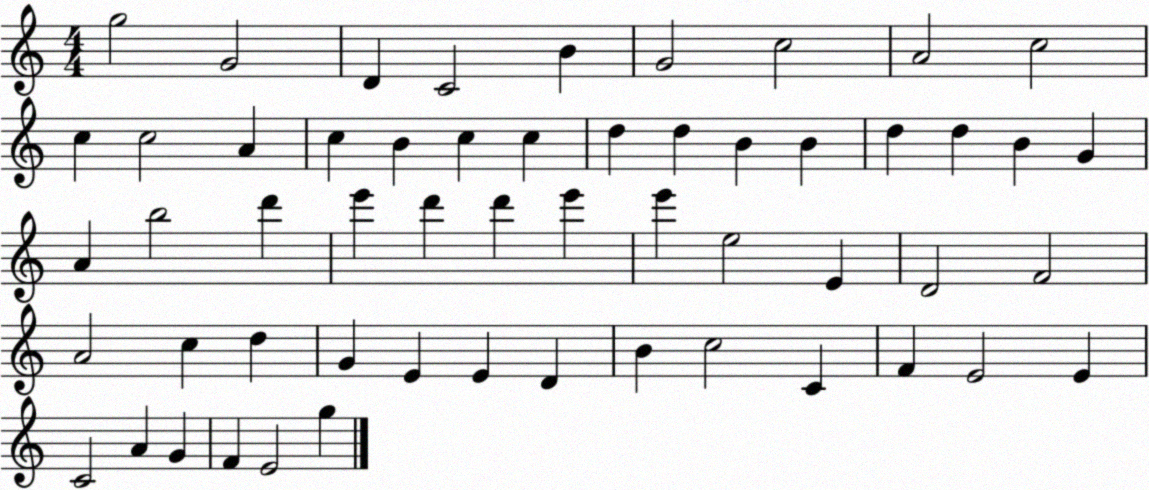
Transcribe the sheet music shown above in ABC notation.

X:1
T:
M:4/4
L:1/8
K:C
g4 G4 | D2 C4 B2 | G4 c4 | A4 c4 |
c2 c4 A2 | c2 B2 c2 c2 | d2 d2 B2 B2 | d2 d2 B2 G2 |
A2 b4 d'2 | e'2 d'2 d'2 e'2 | e'2 e4 E2 | D4 F4 |
A4 c2 d2 | G2 E2 E2 D2 | B2 c4 C2 | F2 E4 E2 |
C4 A2 G2 | F2 E4 g2 |]